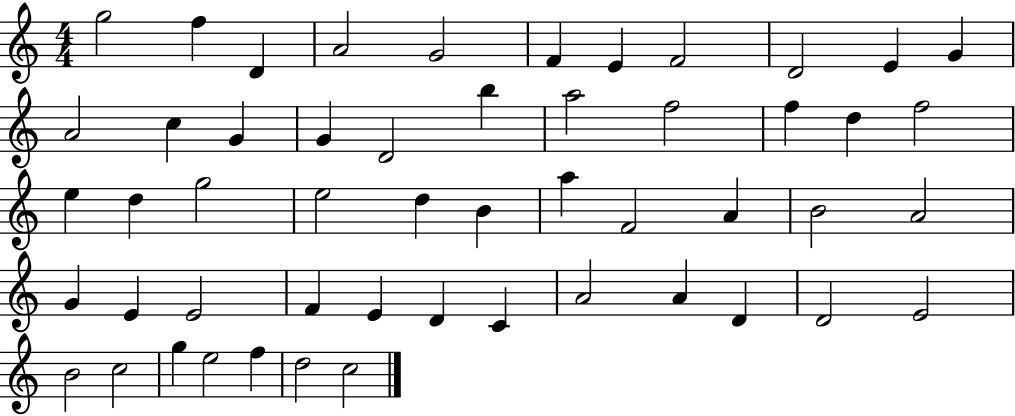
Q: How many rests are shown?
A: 0